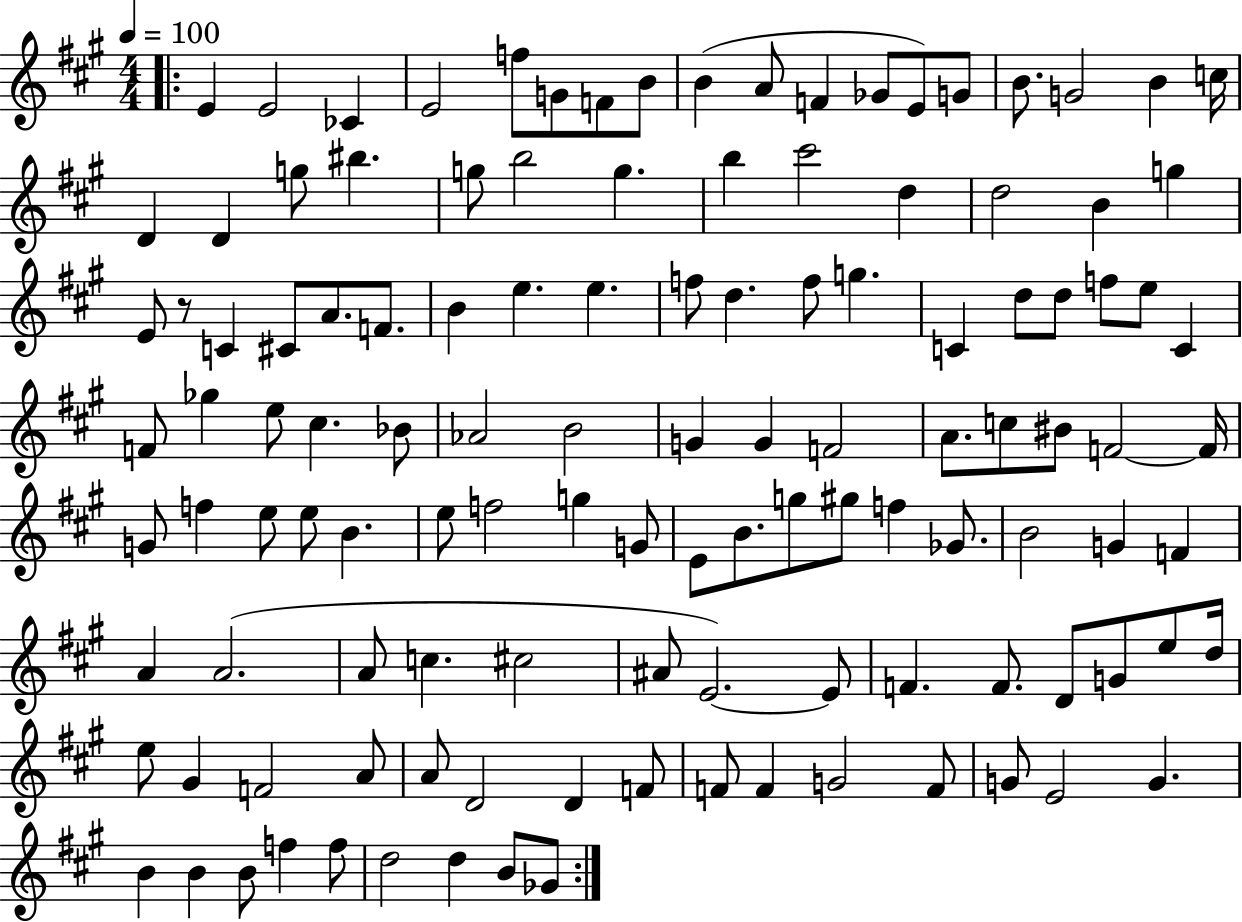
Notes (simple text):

E4/q E4/h Cb4/q E4/h F5/e G4/e F4/e B4/e B4/q A4/e F4/q Gb4/e E4/e G4/e B4/e. G4/h B4/q C5/s D4/q D4/q G5/e B#5/q. G5/e B5/h G5/q. B5/q C#6/h D5/q D5/h B4/q G5/q E4/e R/e C4/q C#4/e A4/e. F4/e. B4/q E5/q. E5/q. F5/e D5/q. F5/e G5/q. C4/q D5/e D5/e F5/e E5/e C4/q F4/e Gb5/q E5/e C#5/q. Bb4/e Ab4/h B4/h G4/q G4/q F4/h A4/e. C5/e B#4/e F4/h F4/s G4/e F5/q E5/e E5/e B4/q. E5/e F5/h G5/q G4/e E4/e B4/e. G5/e G#5/e F5/q Gb4/e. B4/h G4/q F4/q A4/q A4/h. A4/e C5/q. C#5/h A#4/e E4/h. E4/e F4/q. F4/e. D4/e G4/e E5/e D5/s E5/e G#4/q F4/h A4/e A4/e D4/h D4/q F4/e F4/e F4/q G4/h F4/e G4/e E4/h G4/q. B4/q B4/q B4/e F5/q F5/e D5/h D5/q B4/e Gb4/e